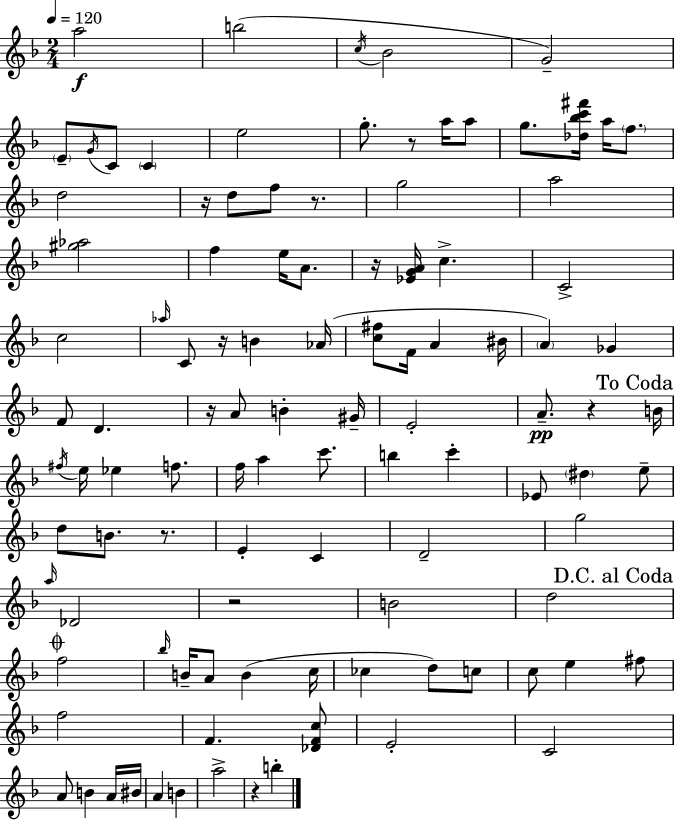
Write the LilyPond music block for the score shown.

{
  \clef treble
  \numericTimeSignature
  \time 2/4
  \key f \major
  \tempo 4 = 120
  a''2\f | b''2( | \acciaccatura { c''16 } bes'2 | g'2--) | \break \parenthesize e'8-- \acciaccatura { g'16 } c'8 \parenthesize c'4 | e''2 | g''8.-. r8 a''16 a''8 | g''8. <des'' bes'' c''' fis'''>16 a''16 \parenthesize f''8. | \break d''2 | r16 d''8 f''8 r8. | g''2 | a''2 | \break <gis'' aes''>2 | f''4 e''16 a'8. | r16 <ees' g' a'>16 c''4.-> | c'2-> | \break c''2 | \grace { aes''16 } c'8 r16 b'4 aes'16( | <c'' fis''>8 f'16 a'4 bis'16 | \parenthesize a'4) ges'4 | \break f'8 d'4. | r16 a'8 b'4-. gis'16-- | e'2-. | a'8.--\pp r4 b'16 | \break \once \override Score.RehearsalMark.break-visibility = #begin-of-line-invisible \once \override Score.RehearsalMark.self-alignment-X = #RIGHT \mark "To Coda" \acciaccatura { fis''16 } e''16 ees''4 f''8. | f''16 a''4 c'''8. | b''4 c'''4-. | ees'8 \parenthesize dis''4 e''8-- | \break d''8 b'8. r8. | e'4-. c'4 | d'2-- | g''2 | \break \grace { a''16 } des'2 | r2 | b'2 | d''2 | \break \once \override Score.RehearsalMark.break-visibility = #begin-of-line-invisible \once \override Score.RehearsalMark.self-alignment-X = #RIGHT \mark "D.C. al Coda" <>^\markup { \musicglyph "scripts.coda" } f''2 | \grace { bes''16 } b'16-- a'8 b'4( c''16 | ces''4 d''8) c''8 | c''8 e''4 fis''8 | \break f''2 | f'4. <des' f' c''>8 | e'2-. | c'2 | \break a'8 b'4 a'16 bis'16 | a'4 b'4 | a''2-> | r4 b''4-. | \break \bar "|."
}